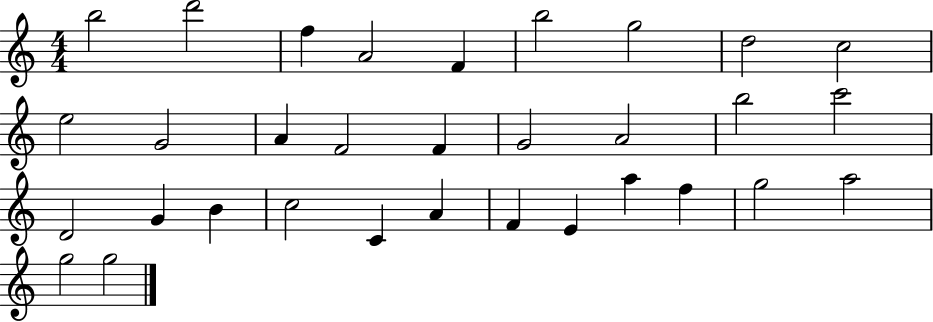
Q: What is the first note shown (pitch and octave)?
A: B5